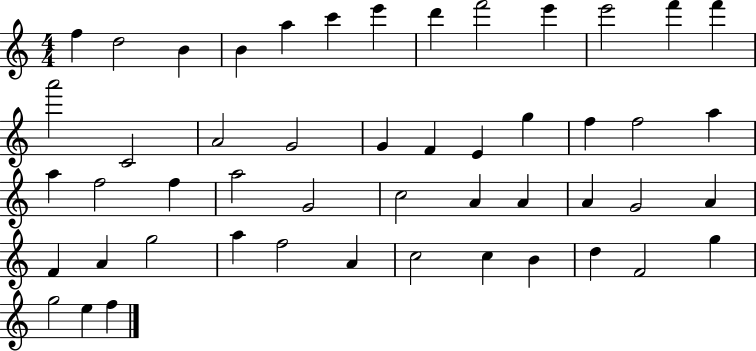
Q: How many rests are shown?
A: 0